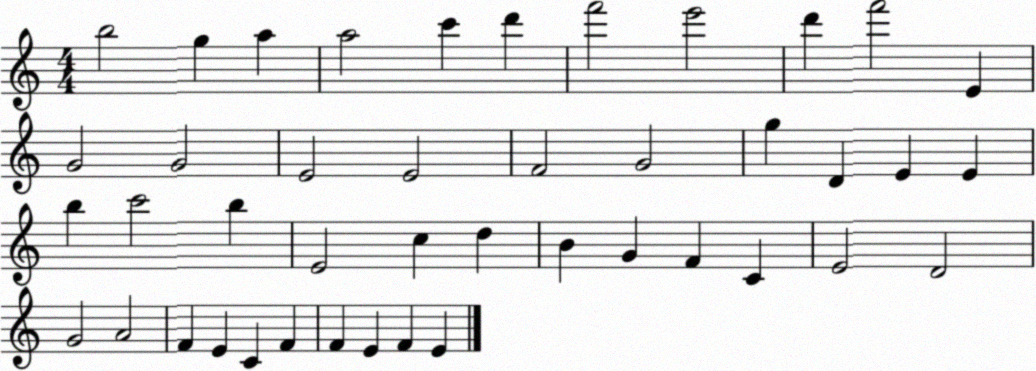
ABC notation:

X:1
T:
M:4/4
L:1/8
K:C
b4 g2 a2 | a4 c'2 d'2 | f'4 e'4 | d'2 f'4 E2 |
G4 G4 | E4 E4 | F4 G4 | g2 D2 E2 E2 |
b2 c'4 b2 | E4 c2 d2 | B2 G2 F2 C2 | E4 D4 |
G4 A4 | F2 E2 C2 F2 | F2 E2 F2 E2 |]